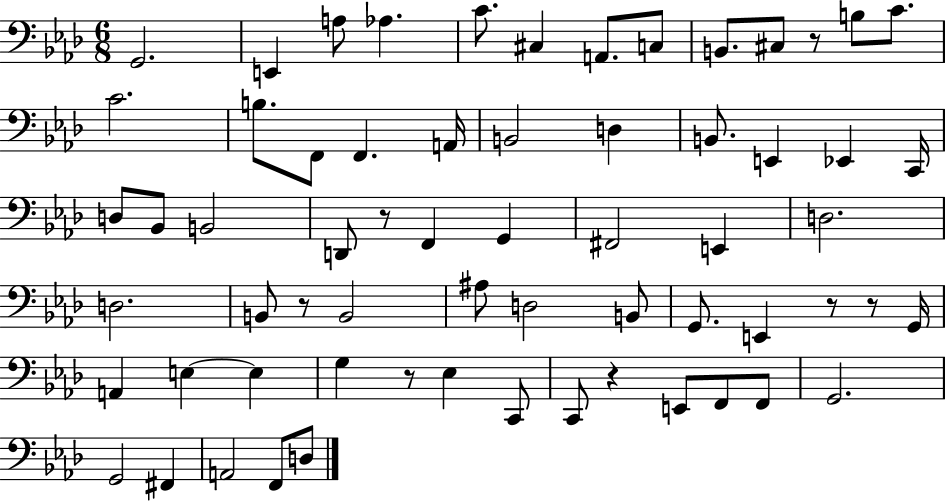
{
  \clef bass
  \numericTimeSignature
  \time 6/8
  \key aes \major
  g,2. | e,4 a8 aes4. | c'8. cis4 a,8. c8 | b,8. cis8 r8 b8 c'8. | \break c'2. | b8. f,8 f,4. a,16 | b,2 d4 | b,8. e,4 ees,4 c,16 | \break d8 bes,8 b,2 | d,8 r8 f,4 g,4 | fis,2 e,4 | d2. | \break d2. | b,8 r8 b,2 | ais8 d2 b,8 | g,8. e,4 r8 r8 g,16 | \break a,4 e4~ e4 | g4 r8 ees4 c,8 | c,8 r4 e,8 f,8 f,8 | g,2. | \break g,2 fis,4 | a,2 f,8 d8 | \bar "|."
}